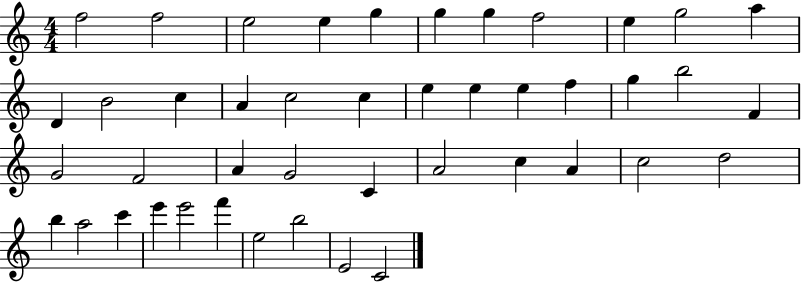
{
  \clef treble
  \numericTimeSignature
  \time 4/4
  \key c \major
  f''2 f''2 | e''2 e''4 g''4 | g''4 g''4 f''2 | e''4 g''2 a''4 | \break d'4 b'2 c''4 | a'4 c''2 c''4 | e''4 e''4 e''4 f''4 | g''4 b''2 f'4 | \break g'2 f'2 | a'4 g'2 c'4 | a'2 c''4 a'4 | c''2 d''2 | \break b''4 a''2 c'''4 | e'''4 e'''2 f'''4 | e''2 b''2 | e'2 c'2 | \break \bar "|."
}